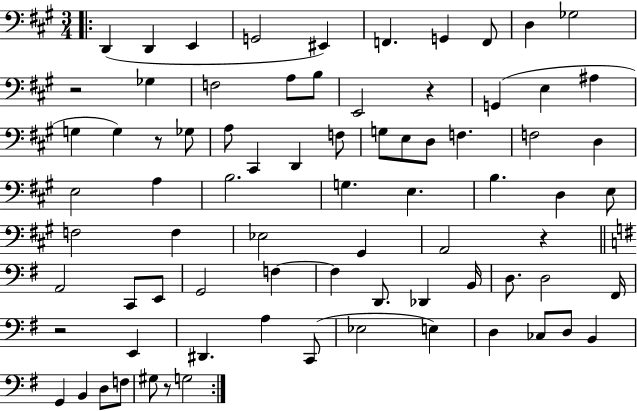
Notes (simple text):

D2/q D2/q E2/q G2/h E#2/q F2/q. G2/q F2/e D3/q Gb3/h R/h Gb3/q F3/h A3/e B3/e E2/h R/q G2/q E3/q A#3/q G3/q G3/q R/e Gb3/e A3/e C#2/q D2/q F3/e G3/e E3/e D3/e F3/q. F3/h D3/q E3/h A3/q B3/h. G3/q. E3/q. B3/q. D3/q E3/e F3/h F3/q Eb3/h G#2/q A2/h R/q A2/h C2/e E2/e G2/h F3/q F3/q D2/e. Db2/q B2/s D3/e. D3/h F#2/s R/h E2/q D#2/q. A3/q C2/e Eb3/h E3/q D3/q Cb3/e D3/e B2/q G2/q B2/q D3/e F3/e G#3/e R/e G3/h